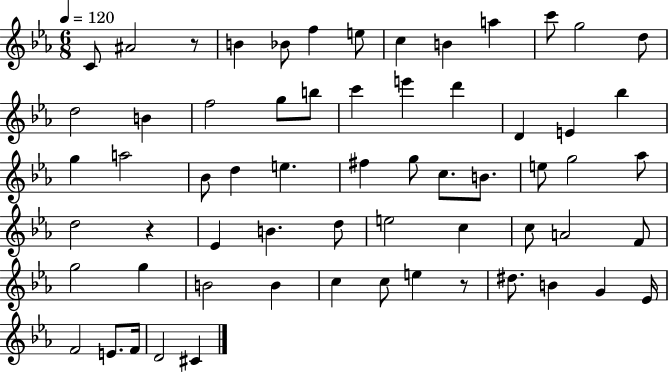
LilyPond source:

{
  \clef treble
  \numericTimeSignature
  \time 6/8
  \key ees \major
  \tempo 4 = 120
  c'8 ais'2 r8 | b'4 bes'8 f''4 e''8 | c''4 b'4 a''4 | c'''8 g''2 d''8 | \break d''2 b'4 | f''2 g''8 b''8 | c'''4 e'''4 d'''4 | d'4 e'4 bes''4 | \break g''4 a''2 | bes'8 d''4 e''4. | fis''4 g''8 c''8. b'8. | e''8 g''2 aes''8 | \break d''2 r4 | ees'4 b'4. d''8 | e''2 c''4 | c''8 a'2 f'8 | \break g''2 g''4 | b'2 b'4 | c''4 c''8 e''4 r8 | dis''8. b'4 g'4 ees'16 | \break f'2 e'8. f'16 | d'2 cis'4 | \bar "|."
}